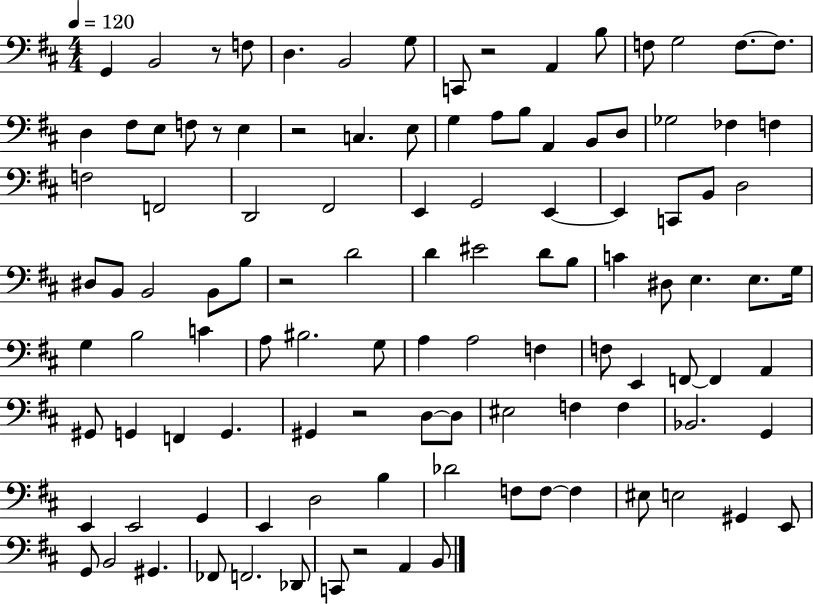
X:1
T:
M:4/4
L:1/8
Q:1/4=120
K:D clef=bass
G,,2 B,,4 z =F, | D,3 B,,4 G, | =C,, z4 A,,2 B, | =F, G,4 =F,3/2- =F,3/2 |
D,2 F, E, =F, z E,2 | z4 =C,3 E, | G,2 A, B, A,,2 B,, D, | _G,4 _F,2 =F,2 |
=F,4 =F,,4 | D,,4 F,,4 | E,,2 G,,4 E,,2- | E,,2 =C,, B,, D,4 |
^D, B,, B,,4 B,, B, | z4 D4 | D2 ^E4 D B, | =C2 ^D, E,3 E,3/2 G,/2 |
G,2 B,4 =C2 | A, ^B,6 G, | A,2 A,4 =F,2 | =F, E,,2 =F,,- =F,,2 A,,2 |
^G,, =G,,2 =F,,2 =G,,3 | ^G,,2 z4 D,- D, | ^E,4 =F,2 =F,2 | _B,,6 G,,2 |
E,,2 E,,4 G,,2 | E,,2 D,4 B,2 | _D4 =F, =F,- =F,2 | ^E, =E,4 ^G,,2 =E,, |
G,, B,,4 ^G,,3 | _F,, =F,,6 _D,, | =C,, z4 A,,2 B,, |]